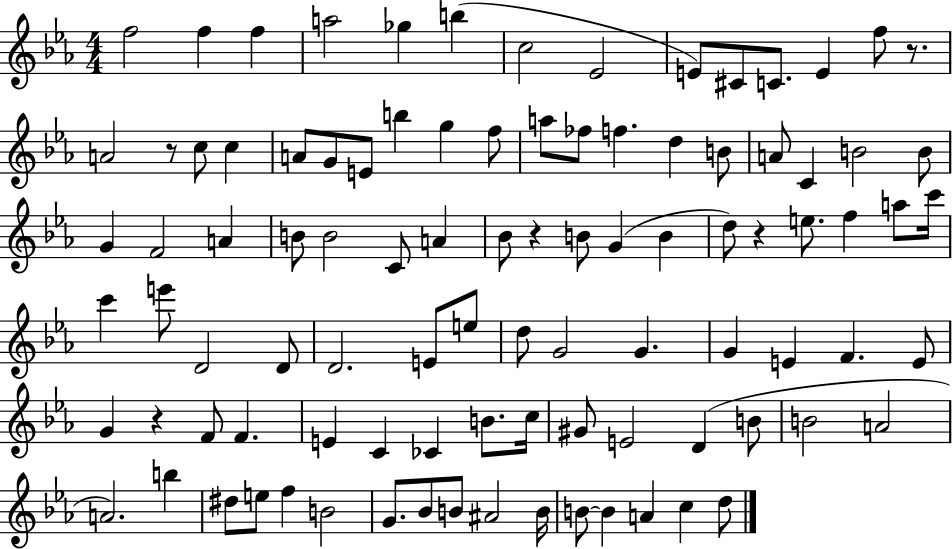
{
  \clef treble
  \numericTimeSignature
  \time 4/4
  \key ees \major
  f''2 f''4 f''4 | a''2 ges''4 b''4( | c''2 ees'2 | e'8) cis'8 c'8. e'4 f''8 r8. | \break a'2 r8 c''8 c''4 | a'8 g'8 e'8 b''4 g''4 f''8 | a''8 fes''8 f''4. d''4 b'8 | a'8 c'4 b'2 b'8 | \break g'4 f'2 a'4 | b'8 b'2 c'8 a'4 | bes'8 r4 b'8 g'4( b'4 | d''8) r4 e''8. f''4 a''8 c'''16 | \break c'''4 e'''8 d'2 d'8 | d'2. e'8 e''8 | d''8 g'2 g'4. | g'4 e'4 f'4. e'8 | \break g'4 r4 f'8 f'4. | e'4 c'4 ces'4 b'8. c''16 | gis'8 e'2 d'4( b'8 | b'2 a'2 | \break a'2.) b''4 | dis''8 e''8 f''4 b'2 | g'8. bes'8 b'8 ais'2 b'16 | b'8~ b'4 a'4 c''4 d''8 | \break \bar "|."
}